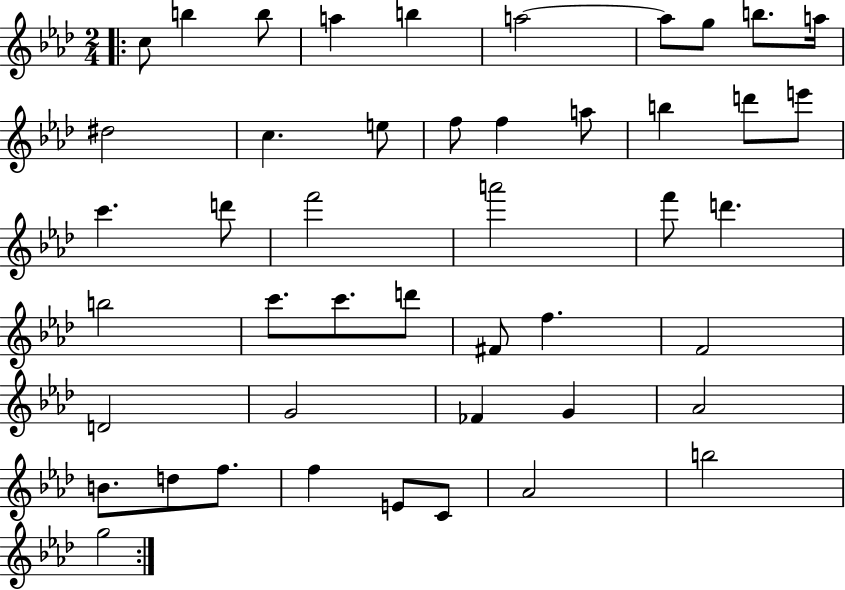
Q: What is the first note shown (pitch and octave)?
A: C5